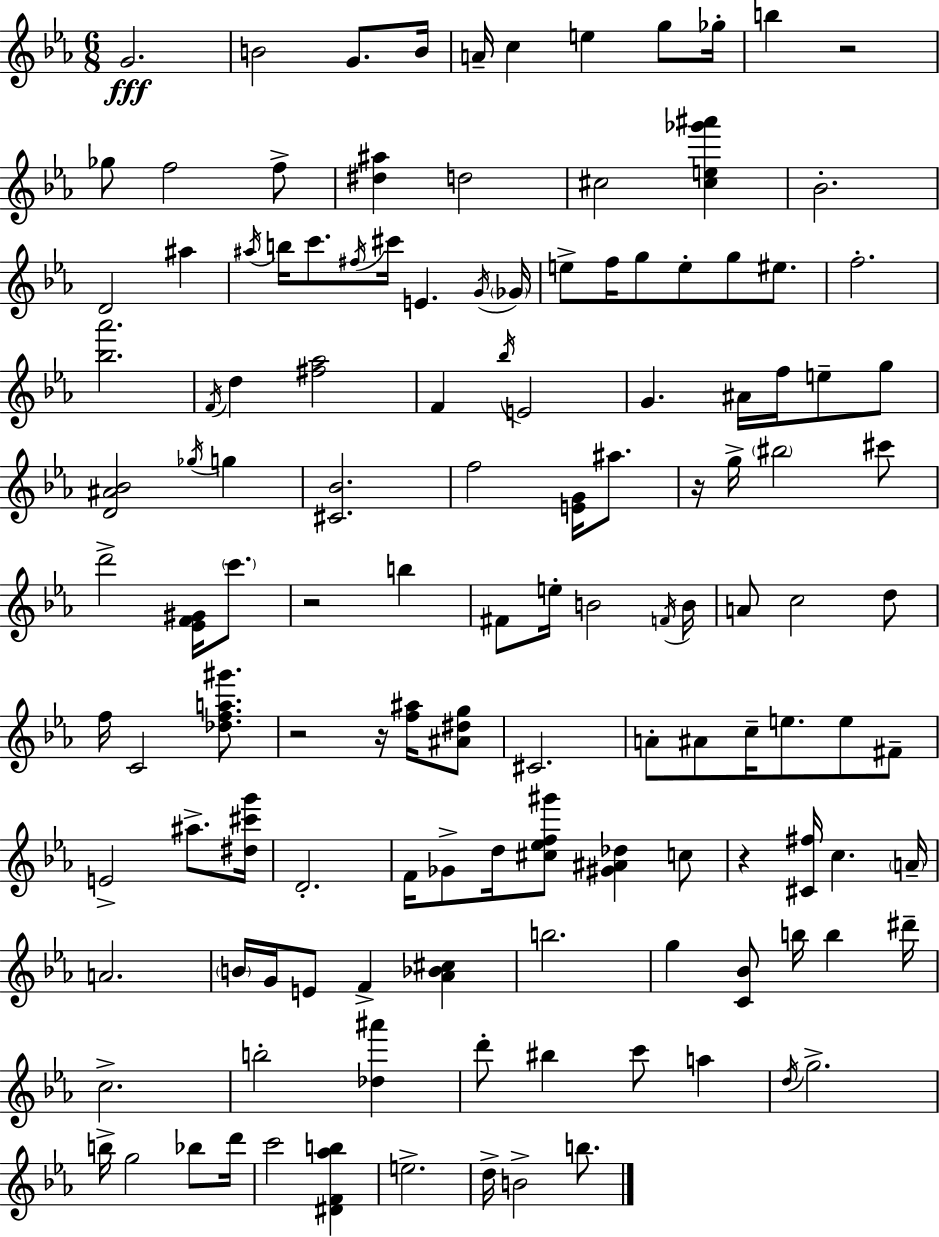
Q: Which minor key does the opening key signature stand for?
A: C minor